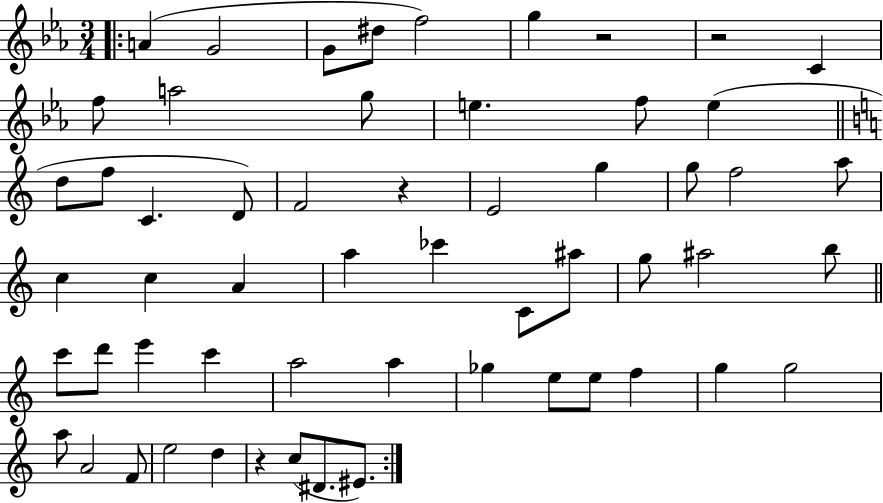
X:1
T:
M:3/4
L:1/8
K:Eb
|: (=A2 G4 | G ^d f4) | g2 z4 | z4 C2 |
f =a4 g | =e3 f (=e2 ||
K:C
d f C3 D) | F4 z2 | E4 g2 | g f4 a |
c2 c2 A2 | a2 _c'2 =C ^a | g ^a4 b ||
K:C
c' d' e'2 c'2 | a4 a2 | _g2 e e f2 | g2 g4 |
a A4 F | e4 d2 | z2 (c ^D3/2 ^E3/2) :|